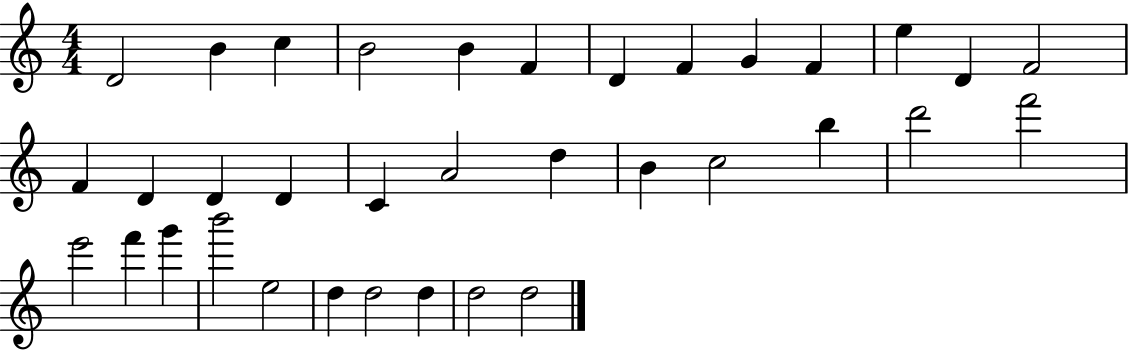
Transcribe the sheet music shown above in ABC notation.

X:1
T:
M:4/4
L:1/8
K:C
D4 B2 c2 | B4 B2 F2 | D2 F2 G2 F2 | e2 D2 F4 |
F2 D2 D2 D2 | C2 A4 d2 | B2 c4 b2 | d'4 f'4 |
e'4 f'2 g'2 | b'4 e4 | d2 d4 d2 | d4 d4 |]